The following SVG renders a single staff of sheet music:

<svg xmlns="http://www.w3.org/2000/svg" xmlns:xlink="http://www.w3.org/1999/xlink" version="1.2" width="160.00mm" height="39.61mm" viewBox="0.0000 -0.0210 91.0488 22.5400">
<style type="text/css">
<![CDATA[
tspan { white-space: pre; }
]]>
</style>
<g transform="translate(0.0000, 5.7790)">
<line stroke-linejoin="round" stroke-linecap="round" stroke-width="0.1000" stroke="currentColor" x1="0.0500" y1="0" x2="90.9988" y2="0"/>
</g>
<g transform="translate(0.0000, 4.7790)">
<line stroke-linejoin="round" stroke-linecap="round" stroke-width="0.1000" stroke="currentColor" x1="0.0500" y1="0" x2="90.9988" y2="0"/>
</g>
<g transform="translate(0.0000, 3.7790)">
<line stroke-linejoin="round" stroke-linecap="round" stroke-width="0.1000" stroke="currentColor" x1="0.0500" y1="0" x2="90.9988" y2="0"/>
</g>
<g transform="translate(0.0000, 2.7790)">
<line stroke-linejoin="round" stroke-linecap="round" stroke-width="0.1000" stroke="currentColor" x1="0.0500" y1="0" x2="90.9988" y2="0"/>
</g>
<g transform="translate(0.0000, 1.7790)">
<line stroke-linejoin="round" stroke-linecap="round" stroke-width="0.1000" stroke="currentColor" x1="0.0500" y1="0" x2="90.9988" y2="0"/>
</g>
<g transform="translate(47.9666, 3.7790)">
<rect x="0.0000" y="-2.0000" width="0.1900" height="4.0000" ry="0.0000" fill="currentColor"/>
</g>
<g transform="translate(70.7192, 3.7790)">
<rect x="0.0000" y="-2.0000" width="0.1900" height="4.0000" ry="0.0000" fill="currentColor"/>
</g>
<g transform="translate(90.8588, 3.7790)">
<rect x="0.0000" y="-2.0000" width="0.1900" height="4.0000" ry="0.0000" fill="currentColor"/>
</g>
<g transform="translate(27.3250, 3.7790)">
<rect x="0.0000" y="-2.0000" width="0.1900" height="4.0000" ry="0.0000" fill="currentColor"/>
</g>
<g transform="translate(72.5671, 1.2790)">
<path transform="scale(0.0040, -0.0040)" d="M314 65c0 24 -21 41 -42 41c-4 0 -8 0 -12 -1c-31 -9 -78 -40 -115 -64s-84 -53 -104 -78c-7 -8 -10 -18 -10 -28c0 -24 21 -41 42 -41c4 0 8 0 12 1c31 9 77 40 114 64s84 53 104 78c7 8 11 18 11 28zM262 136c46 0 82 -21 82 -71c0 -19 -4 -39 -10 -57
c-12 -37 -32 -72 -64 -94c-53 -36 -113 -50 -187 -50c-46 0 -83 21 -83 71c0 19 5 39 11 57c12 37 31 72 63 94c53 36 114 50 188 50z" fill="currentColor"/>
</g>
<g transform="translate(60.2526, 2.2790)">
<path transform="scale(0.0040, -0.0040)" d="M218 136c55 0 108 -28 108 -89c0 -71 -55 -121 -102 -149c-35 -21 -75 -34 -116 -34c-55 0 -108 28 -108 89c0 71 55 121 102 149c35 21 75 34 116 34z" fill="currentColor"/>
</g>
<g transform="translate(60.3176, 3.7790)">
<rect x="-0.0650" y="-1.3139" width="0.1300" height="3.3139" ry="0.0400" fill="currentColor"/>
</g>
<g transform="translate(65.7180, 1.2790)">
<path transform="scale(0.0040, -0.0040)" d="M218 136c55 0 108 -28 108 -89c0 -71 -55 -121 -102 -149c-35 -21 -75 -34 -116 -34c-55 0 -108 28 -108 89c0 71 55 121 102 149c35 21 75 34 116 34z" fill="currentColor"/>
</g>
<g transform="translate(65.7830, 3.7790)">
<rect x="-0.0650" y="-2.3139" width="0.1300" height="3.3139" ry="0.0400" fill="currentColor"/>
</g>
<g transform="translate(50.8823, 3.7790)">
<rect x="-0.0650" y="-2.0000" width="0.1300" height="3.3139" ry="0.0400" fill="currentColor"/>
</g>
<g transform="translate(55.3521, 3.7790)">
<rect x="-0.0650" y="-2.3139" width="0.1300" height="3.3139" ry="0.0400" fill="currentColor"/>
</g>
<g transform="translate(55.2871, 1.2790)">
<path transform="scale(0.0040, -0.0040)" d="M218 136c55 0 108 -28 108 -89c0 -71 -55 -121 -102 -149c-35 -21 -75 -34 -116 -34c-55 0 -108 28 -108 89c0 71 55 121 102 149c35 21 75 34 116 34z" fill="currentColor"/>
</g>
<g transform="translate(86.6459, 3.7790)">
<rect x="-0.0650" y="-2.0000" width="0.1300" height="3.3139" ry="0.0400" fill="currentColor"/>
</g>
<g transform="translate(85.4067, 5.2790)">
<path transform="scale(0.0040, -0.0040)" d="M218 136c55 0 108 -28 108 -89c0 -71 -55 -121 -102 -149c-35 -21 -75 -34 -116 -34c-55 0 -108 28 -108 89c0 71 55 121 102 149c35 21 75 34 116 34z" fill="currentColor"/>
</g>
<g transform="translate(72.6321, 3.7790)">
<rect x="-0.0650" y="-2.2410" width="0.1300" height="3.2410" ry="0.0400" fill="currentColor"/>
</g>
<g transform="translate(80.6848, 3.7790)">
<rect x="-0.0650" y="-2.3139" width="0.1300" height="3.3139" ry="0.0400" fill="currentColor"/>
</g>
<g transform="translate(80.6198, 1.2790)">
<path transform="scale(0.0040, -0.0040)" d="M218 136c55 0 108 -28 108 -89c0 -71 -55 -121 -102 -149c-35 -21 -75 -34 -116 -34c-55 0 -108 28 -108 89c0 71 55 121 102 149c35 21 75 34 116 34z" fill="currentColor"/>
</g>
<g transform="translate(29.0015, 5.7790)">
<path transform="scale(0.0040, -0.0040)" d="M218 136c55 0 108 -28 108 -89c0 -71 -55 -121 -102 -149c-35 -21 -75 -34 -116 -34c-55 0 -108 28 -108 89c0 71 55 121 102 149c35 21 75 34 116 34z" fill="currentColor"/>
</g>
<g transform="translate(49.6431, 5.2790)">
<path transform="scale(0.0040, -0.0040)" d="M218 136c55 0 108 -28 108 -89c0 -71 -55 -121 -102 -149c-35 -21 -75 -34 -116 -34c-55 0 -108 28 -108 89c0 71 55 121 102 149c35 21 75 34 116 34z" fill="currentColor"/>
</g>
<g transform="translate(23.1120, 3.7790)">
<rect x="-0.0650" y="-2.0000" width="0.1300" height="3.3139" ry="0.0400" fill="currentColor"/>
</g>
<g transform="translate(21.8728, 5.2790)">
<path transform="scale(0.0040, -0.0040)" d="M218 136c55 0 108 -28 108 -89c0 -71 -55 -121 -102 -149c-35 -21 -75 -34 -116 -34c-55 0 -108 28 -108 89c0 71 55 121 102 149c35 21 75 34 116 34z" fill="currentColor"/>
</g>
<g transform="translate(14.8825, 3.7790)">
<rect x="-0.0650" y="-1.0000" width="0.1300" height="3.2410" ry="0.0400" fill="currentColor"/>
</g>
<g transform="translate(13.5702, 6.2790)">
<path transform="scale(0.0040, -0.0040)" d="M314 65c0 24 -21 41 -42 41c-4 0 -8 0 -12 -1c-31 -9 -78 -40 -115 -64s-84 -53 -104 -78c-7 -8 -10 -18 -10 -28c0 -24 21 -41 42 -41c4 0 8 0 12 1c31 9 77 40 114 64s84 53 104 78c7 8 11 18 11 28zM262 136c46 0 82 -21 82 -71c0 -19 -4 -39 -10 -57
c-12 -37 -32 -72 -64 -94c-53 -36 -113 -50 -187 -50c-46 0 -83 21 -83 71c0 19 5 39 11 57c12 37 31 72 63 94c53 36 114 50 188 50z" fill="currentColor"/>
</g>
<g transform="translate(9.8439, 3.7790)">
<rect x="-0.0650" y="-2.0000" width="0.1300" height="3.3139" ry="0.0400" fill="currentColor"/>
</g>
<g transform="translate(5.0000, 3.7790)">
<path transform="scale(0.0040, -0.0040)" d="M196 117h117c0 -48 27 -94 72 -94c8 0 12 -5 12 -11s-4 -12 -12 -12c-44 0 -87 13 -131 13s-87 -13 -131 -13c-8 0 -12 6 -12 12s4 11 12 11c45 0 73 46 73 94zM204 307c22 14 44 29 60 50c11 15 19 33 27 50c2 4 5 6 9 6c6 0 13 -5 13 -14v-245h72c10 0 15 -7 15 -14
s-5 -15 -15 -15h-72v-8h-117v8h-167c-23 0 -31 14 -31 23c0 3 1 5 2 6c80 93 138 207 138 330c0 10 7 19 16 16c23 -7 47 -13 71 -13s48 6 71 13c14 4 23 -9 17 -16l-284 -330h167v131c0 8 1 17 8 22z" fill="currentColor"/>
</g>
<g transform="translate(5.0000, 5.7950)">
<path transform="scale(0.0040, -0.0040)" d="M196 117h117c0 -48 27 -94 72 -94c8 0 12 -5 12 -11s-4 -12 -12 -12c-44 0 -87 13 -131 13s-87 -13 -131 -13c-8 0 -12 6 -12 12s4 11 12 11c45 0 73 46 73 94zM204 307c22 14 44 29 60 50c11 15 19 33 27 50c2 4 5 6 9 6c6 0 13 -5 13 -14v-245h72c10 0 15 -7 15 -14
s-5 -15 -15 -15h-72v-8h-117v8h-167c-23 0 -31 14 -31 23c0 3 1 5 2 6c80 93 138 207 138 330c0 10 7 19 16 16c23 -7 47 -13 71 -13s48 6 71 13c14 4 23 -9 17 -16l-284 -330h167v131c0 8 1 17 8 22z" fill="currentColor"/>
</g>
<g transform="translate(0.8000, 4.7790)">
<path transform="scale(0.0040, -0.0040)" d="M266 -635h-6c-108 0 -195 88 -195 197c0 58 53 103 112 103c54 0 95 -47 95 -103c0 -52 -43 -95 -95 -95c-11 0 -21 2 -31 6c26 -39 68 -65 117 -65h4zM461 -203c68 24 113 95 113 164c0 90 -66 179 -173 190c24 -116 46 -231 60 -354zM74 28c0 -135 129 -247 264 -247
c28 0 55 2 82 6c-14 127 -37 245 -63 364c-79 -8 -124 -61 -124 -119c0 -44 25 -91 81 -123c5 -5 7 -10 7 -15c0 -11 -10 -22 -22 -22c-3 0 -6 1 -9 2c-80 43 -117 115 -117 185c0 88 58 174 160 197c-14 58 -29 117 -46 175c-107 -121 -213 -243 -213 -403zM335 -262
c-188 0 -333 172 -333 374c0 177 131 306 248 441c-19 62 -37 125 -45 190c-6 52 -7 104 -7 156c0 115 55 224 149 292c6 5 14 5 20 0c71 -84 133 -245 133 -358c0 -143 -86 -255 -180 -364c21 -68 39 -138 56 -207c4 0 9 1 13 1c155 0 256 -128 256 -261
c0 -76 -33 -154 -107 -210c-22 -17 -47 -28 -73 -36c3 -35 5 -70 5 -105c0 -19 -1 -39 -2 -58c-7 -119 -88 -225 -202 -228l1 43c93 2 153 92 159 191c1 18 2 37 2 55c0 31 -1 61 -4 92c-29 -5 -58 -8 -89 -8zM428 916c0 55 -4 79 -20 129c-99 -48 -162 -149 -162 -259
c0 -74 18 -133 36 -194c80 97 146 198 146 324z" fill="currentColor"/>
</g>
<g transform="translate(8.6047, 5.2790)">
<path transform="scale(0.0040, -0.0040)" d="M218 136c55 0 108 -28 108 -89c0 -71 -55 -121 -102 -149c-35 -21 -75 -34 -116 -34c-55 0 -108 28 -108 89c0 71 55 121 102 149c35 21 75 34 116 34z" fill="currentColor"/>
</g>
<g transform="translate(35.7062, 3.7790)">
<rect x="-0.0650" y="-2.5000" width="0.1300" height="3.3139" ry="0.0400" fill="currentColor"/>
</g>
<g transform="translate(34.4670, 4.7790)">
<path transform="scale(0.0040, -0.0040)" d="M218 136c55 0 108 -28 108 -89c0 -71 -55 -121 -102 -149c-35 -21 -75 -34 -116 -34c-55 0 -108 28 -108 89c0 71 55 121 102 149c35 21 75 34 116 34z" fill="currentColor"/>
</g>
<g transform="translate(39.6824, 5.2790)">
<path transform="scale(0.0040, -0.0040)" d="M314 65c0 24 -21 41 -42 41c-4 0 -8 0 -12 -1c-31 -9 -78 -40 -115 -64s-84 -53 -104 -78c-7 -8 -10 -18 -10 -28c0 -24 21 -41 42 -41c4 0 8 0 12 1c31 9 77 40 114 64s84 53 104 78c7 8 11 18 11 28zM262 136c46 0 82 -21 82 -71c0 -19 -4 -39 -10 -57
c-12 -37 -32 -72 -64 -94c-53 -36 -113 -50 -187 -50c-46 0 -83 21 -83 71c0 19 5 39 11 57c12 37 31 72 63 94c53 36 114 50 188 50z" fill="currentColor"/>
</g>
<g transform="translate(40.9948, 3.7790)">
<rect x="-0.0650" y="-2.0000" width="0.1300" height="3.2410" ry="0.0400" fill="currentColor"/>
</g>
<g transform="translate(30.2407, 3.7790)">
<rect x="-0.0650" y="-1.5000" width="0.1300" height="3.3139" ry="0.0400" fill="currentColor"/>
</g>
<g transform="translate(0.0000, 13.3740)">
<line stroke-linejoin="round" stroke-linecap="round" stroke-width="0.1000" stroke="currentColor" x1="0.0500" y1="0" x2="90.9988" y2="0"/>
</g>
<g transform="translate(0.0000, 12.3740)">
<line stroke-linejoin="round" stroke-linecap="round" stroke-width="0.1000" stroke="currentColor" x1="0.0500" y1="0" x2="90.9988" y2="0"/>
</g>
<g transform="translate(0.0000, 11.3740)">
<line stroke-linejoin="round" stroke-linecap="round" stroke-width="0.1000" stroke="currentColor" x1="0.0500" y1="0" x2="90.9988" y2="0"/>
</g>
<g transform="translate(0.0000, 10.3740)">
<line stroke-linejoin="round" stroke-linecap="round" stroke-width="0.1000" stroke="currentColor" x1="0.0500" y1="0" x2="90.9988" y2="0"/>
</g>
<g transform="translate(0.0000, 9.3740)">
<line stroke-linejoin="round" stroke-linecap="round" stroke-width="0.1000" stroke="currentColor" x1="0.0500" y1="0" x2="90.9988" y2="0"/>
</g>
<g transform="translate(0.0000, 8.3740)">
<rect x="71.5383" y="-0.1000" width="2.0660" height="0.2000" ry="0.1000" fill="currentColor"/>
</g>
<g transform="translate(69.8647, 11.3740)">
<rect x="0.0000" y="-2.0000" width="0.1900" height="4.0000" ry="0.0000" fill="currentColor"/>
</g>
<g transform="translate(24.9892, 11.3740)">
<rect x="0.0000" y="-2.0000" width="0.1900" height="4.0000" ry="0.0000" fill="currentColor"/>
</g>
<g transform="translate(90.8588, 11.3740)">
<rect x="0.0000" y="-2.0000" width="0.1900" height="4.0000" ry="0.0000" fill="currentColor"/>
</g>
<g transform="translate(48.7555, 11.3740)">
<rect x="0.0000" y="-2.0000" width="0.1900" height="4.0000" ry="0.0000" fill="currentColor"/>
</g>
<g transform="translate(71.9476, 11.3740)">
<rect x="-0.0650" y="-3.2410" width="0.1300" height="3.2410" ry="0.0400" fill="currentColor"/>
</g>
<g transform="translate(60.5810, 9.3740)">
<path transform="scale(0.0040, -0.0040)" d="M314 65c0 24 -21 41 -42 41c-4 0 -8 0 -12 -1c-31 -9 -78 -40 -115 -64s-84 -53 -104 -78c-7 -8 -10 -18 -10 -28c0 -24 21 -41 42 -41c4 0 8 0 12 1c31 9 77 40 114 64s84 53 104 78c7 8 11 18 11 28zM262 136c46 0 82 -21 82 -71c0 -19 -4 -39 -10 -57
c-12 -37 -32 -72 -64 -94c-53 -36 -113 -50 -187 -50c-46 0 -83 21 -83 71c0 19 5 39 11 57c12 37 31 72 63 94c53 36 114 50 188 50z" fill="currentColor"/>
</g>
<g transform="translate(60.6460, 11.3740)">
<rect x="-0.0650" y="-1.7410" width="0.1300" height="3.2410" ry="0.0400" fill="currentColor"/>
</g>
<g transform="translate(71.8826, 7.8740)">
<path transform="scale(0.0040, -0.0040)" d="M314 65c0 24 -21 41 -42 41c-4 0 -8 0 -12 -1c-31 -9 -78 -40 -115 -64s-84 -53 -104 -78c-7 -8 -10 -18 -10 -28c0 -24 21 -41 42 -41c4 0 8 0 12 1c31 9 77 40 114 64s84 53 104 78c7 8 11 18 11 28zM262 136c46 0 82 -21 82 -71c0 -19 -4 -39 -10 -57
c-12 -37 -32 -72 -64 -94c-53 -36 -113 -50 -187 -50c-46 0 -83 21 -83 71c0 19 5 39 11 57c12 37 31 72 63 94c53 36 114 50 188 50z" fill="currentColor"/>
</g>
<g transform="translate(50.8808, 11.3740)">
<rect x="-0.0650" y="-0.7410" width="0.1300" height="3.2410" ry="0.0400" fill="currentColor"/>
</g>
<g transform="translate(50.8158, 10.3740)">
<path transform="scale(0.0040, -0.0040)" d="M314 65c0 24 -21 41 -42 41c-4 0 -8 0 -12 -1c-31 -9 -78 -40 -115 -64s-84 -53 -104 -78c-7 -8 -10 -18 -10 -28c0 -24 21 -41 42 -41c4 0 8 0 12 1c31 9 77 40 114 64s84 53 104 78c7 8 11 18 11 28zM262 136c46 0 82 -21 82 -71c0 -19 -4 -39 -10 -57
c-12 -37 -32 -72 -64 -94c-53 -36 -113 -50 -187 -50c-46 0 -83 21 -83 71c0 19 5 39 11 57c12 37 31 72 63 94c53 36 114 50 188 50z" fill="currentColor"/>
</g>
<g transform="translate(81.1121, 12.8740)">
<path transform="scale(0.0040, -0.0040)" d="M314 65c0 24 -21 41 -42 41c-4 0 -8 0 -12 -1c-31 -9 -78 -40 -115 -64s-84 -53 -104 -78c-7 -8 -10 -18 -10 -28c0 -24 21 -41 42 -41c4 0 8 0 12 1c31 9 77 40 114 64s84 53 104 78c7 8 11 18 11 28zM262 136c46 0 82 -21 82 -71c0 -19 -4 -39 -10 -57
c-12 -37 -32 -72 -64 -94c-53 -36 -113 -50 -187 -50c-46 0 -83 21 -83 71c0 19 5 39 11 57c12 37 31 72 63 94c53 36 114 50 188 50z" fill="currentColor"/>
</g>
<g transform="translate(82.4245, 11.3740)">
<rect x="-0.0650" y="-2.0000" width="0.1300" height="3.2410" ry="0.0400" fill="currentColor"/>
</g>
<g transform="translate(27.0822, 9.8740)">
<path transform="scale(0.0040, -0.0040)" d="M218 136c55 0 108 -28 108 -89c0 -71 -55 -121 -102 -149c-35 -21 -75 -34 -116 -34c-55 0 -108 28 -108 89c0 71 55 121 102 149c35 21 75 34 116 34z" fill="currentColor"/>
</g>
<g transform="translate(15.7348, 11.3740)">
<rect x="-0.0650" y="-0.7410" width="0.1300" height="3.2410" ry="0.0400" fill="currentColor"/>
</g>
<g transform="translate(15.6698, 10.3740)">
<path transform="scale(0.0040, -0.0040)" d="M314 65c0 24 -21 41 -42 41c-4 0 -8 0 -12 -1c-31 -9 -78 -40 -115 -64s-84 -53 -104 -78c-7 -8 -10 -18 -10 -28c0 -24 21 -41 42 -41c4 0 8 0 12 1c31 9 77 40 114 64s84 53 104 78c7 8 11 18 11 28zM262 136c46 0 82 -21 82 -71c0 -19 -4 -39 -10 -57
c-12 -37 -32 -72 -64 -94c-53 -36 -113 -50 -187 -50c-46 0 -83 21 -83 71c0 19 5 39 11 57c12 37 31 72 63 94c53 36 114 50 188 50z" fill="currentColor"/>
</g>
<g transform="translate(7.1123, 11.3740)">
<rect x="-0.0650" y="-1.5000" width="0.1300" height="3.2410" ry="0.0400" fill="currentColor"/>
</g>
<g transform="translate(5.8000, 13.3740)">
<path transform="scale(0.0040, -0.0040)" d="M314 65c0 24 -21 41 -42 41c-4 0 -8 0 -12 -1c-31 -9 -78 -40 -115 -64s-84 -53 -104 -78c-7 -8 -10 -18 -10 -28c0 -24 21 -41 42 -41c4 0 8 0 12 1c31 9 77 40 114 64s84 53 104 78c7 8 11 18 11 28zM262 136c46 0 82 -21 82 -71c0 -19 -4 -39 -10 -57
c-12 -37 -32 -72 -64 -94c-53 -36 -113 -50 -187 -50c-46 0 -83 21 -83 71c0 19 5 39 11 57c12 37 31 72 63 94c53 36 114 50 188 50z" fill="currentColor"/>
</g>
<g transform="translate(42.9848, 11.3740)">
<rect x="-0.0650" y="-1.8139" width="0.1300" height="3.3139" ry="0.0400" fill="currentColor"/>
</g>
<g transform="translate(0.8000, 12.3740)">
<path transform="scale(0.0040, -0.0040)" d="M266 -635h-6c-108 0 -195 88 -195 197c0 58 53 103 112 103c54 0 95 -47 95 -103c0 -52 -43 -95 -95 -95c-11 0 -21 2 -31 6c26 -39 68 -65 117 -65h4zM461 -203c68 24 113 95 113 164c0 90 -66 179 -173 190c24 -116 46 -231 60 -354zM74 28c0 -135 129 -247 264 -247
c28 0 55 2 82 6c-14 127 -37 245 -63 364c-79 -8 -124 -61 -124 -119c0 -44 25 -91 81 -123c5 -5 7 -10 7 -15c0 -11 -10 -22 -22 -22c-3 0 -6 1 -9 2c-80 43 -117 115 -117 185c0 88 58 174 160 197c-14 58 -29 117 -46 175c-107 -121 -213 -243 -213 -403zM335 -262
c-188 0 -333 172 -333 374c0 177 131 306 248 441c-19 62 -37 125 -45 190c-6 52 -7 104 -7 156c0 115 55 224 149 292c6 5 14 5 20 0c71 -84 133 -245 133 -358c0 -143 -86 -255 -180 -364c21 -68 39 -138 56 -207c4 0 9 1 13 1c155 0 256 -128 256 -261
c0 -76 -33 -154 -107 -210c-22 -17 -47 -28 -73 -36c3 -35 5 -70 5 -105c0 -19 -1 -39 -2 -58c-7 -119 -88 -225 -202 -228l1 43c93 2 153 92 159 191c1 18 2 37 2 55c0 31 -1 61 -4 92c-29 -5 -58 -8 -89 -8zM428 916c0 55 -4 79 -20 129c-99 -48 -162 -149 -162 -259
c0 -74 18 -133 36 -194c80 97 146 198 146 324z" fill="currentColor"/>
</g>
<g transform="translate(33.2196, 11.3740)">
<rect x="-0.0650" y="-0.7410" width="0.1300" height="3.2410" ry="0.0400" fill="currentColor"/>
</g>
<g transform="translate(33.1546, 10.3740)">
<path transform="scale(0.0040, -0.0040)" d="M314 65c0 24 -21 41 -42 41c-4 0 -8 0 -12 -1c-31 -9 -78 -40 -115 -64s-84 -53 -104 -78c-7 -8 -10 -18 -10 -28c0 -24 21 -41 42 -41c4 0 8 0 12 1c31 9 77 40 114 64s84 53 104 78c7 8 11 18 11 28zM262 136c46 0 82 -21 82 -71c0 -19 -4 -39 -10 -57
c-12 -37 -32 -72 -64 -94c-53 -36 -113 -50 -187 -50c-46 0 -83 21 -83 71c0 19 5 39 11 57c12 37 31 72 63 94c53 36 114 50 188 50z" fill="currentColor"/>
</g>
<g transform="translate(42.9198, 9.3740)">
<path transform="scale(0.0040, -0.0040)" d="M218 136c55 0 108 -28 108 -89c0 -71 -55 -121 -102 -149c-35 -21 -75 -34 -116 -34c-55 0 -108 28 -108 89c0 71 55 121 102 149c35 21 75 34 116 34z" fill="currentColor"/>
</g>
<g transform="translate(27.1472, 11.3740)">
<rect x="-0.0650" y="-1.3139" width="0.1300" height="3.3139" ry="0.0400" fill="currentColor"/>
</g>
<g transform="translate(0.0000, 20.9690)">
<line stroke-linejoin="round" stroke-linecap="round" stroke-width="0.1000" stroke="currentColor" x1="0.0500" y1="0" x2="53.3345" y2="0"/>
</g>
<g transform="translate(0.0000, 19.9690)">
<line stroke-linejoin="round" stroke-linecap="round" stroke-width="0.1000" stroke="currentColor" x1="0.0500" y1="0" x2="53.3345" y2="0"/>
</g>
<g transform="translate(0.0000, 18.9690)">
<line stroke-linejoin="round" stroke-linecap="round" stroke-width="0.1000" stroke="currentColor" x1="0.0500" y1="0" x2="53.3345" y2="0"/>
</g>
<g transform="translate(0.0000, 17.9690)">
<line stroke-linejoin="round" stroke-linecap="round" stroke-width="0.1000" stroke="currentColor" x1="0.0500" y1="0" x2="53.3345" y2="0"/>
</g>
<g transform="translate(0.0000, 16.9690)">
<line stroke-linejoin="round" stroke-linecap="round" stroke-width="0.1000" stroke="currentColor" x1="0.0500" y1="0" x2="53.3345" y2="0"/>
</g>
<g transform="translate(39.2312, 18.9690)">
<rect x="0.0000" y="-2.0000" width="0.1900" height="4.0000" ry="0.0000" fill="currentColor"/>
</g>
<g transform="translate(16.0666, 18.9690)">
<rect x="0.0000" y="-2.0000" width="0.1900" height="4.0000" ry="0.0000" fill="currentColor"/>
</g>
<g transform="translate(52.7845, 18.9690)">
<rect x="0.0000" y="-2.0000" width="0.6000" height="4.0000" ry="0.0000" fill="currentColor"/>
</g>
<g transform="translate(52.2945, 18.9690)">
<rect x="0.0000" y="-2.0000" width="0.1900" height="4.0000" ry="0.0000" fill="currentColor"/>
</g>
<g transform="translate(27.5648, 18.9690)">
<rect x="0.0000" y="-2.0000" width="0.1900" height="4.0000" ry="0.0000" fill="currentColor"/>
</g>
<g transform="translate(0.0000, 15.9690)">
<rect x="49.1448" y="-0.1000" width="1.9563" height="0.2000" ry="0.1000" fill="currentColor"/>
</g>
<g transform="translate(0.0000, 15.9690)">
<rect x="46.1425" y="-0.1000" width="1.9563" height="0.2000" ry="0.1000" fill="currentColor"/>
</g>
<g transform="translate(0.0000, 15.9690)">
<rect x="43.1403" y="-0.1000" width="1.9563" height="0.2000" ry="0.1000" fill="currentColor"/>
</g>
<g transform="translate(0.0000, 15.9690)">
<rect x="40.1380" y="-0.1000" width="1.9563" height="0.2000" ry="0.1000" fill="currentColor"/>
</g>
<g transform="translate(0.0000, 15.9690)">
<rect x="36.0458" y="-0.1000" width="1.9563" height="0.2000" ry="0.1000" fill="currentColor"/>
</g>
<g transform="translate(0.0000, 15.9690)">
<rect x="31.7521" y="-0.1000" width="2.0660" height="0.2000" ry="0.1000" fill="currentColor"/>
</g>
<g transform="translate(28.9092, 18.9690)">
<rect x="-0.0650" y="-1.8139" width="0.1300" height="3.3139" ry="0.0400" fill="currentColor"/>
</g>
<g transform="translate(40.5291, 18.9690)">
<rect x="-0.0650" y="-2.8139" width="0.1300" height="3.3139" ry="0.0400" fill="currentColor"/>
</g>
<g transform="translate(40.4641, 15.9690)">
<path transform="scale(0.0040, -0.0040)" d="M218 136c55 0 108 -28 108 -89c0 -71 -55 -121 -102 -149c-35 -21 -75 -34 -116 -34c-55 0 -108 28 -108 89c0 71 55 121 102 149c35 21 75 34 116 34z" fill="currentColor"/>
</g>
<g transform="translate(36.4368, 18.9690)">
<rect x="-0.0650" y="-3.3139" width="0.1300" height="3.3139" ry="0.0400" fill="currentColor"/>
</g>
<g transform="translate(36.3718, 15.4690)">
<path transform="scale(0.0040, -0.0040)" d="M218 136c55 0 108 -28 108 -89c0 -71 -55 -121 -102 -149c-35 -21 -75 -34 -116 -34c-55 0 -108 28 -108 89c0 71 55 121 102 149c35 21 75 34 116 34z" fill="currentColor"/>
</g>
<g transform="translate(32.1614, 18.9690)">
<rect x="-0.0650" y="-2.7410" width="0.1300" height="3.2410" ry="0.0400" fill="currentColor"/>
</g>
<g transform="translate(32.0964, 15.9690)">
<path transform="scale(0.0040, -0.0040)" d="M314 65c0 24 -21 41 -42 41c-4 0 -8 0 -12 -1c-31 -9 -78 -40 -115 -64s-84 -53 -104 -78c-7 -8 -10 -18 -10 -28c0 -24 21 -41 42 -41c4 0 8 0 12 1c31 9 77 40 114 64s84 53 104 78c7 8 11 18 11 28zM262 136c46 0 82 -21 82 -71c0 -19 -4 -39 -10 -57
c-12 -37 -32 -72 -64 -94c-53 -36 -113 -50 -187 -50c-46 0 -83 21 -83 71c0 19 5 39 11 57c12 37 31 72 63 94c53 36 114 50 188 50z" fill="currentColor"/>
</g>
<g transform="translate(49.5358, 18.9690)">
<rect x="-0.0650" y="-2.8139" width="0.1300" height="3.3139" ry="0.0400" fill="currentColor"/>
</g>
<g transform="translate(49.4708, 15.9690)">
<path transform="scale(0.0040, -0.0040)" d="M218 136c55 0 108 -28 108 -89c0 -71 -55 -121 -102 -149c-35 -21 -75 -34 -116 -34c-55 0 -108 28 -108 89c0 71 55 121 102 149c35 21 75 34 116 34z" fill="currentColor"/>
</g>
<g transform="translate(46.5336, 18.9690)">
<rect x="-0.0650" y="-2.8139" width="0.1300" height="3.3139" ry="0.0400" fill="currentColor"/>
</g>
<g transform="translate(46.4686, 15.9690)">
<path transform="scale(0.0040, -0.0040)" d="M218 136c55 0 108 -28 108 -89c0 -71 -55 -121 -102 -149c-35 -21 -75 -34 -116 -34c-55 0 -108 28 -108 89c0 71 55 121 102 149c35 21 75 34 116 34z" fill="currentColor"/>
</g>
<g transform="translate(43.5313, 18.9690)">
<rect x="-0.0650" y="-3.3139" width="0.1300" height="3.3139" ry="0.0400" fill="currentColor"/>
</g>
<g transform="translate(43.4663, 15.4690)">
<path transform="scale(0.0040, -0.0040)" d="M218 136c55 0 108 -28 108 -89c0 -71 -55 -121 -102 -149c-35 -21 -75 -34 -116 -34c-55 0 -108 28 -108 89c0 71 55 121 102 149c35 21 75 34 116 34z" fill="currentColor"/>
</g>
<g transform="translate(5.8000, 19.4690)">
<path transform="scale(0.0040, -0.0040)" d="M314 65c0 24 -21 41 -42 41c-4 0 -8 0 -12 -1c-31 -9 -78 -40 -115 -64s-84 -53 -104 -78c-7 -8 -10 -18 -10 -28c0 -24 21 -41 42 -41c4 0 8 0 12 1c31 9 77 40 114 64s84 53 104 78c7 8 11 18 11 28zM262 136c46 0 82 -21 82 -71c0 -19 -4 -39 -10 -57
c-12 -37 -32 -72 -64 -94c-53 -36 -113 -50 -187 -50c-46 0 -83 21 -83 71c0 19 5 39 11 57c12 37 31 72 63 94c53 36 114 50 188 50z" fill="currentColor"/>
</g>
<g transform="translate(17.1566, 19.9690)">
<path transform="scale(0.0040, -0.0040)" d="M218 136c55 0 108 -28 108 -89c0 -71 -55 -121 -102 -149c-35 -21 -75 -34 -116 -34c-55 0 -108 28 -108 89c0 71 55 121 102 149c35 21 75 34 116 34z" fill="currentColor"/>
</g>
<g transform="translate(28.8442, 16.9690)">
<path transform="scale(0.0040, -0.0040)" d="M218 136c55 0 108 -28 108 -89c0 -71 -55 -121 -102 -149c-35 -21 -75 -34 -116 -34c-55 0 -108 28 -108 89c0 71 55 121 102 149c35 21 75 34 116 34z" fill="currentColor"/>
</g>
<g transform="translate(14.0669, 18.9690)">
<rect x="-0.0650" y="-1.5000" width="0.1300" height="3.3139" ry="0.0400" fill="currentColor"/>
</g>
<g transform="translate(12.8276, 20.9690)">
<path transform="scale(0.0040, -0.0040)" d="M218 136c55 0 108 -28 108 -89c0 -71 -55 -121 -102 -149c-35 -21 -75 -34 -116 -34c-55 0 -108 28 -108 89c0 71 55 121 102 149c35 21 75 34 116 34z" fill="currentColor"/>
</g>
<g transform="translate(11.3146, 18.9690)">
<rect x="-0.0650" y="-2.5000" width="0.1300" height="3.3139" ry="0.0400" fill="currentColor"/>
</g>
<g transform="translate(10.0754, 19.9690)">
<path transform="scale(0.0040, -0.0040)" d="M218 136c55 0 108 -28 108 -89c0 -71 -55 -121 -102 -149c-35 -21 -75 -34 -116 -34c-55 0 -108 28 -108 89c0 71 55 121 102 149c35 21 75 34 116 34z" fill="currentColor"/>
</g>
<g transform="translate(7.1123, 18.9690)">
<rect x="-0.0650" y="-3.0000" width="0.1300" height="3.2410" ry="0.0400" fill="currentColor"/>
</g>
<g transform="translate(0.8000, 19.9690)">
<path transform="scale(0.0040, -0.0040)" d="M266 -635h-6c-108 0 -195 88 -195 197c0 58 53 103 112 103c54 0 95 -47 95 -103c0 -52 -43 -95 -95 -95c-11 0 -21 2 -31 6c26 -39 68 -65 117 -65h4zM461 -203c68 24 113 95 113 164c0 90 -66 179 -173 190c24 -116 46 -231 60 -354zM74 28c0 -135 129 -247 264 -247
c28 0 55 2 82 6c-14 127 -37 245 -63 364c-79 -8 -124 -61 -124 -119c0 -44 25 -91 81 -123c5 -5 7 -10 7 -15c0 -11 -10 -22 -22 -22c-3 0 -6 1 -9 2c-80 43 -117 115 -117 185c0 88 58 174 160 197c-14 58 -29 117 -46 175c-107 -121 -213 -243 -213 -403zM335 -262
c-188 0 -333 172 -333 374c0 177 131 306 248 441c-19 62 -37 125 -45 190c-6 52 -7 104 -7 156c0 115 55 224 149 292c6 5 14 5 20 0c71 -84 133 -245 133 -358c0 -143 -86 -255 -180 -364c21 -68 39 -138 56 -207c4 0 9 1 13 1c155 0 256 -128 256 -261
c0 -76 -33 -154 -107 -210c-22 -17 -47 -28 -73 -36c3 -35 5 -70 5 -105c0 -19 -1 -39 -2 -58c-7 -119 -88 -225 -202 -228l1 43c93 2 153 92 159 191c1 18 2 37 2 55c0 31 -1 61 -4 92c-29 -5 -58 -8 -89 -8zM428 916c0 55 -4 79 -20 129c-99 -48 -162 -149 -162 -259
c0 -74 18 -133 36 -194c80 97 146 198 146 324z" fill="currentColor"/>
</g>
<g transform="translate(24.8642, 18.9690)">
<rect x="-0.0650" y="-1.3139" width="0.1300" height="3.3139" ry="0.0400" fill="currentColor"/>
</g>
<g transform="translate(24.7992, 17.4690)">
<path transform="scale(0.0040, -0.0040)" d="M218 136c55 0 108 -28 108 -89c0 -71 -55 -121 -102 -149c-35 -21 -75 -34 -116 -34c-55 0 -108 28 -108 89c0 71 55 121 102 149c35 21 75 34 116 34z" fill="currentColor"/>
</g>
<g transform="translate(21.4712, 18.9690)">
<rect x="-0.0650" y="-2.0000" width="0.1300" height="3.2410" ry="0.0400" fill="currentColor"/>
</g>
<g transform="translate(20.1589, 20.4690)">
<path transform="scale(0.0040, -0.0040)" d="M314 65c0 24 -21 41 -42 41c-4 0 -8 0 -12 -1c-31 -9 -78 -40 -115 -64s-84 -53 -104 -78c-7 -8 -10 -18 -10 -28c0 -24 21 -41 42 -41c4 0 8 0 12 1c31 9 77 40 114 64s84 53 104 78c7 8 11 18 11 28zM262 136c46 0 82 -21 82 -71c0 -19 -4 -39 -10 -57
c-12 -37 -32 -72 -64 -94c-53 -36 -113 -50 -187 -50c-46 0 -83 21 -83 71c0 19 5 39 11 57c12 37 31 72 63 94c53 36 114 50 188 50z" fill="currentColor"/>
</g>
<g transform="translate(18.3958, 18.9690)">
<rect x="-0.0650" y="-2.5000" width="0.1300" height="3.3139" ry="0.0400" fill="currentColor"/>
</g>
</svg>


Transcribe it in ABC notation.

X:1
T:
M:4/4
L:1/8
K:C
F2 D4 F2 | E2 G2 F4 | F2 g2 e2 g2 | g4 g2 F2 |
E4 d4 | e2 d4 f2 | d4 f4 | b4 F4 |
A4 G2 E2 | G2 F4 e2 | f2 a4 b2 | a2 b2 a2 a2 |]